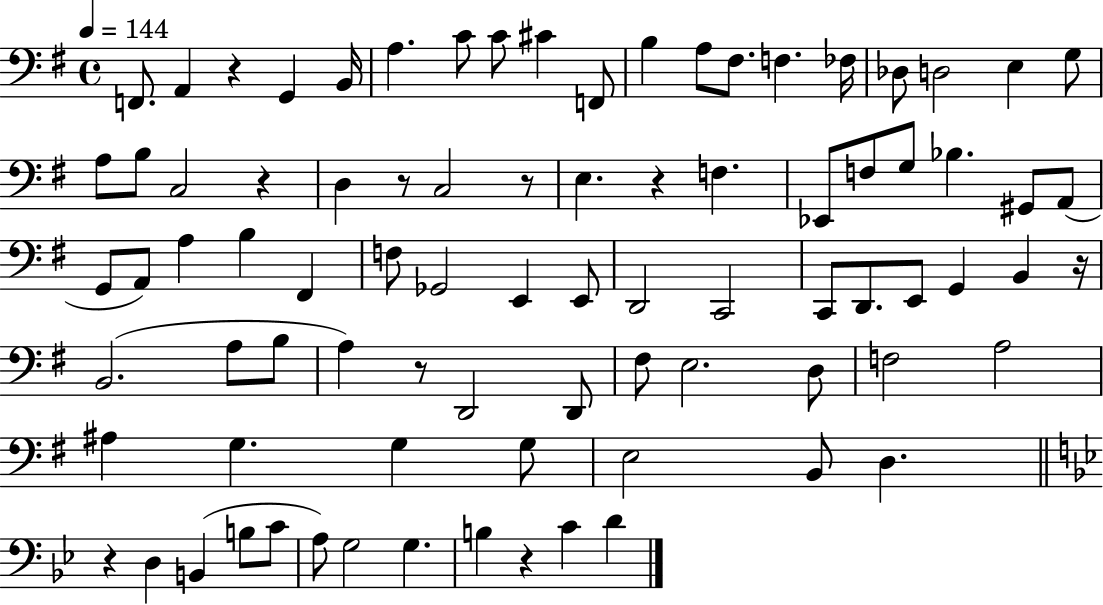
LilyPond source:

{
  \clef bass
  \time 4/4
  \defaultTimeSignature
  \key g \major
  \tempo 4 = 144
  f,8. a,4 r4 g,4 b,16 | a4. c'8 c'8 cis'4 f,8 | b4 a8 fis8. f4. fes16 | des8 d2 e4 g8 | \break a8 b8 c2 r4 | d4 r8 c2 r8 | e4. r4 f4. | ees,8 f8 g8 bes4. gis,8 a,8( | \break g,8 a,8) a4 b4 fis,4 | f8 ges,2 e,4 e,8 | d,2 c,2 | c,8 d,8. e,8 g,4 b,4 r16 | \break b,2.( a8 b8 | a4) r8 d,2 d,8 | fis8 e2. d8 | f2 a2 | \break ais4 g4. g4 g8 | e2 b,8 d4. | \bar "||" \break \key bes \major r4 d4 b,4( b8 c'8 | a8) g2 g4. | b4 r4 c'4 d'4 | \bar "|."
}